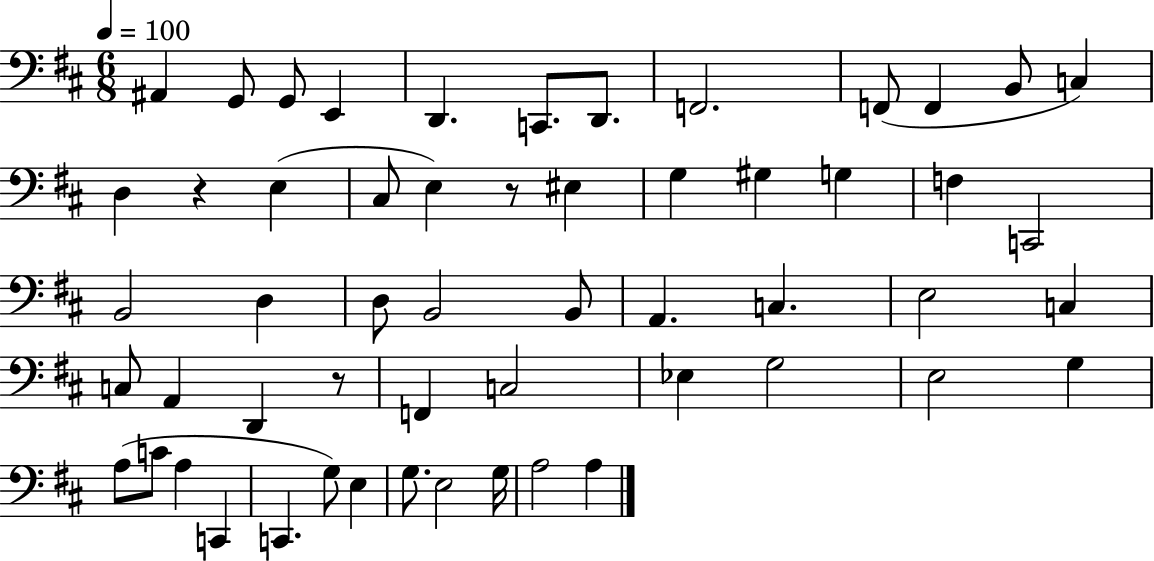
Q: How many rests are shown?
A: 3